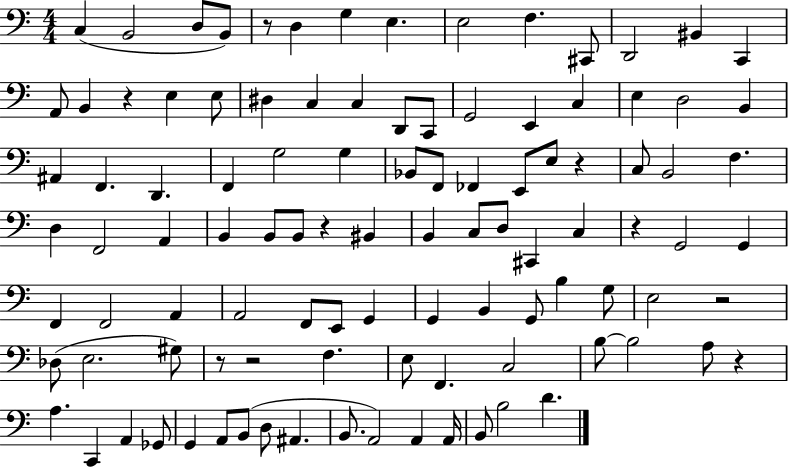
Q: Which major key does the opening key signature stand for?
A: C major